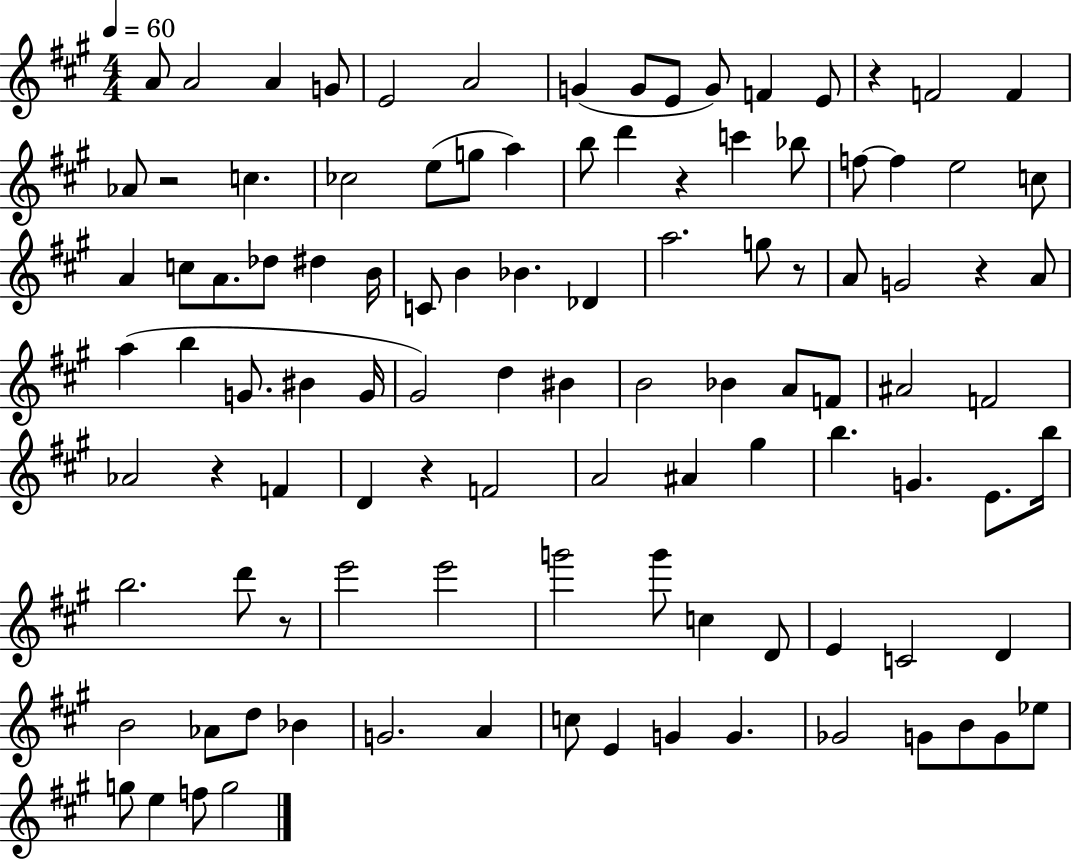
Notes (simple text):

A4/e A4/h A4/q G4/e E4/h A4/h G4/q G4/e E4/e G4/e F4/q E4/e R/q F4/h F4/q Ab4/e R/h C5/q. Cb5/h E5/e G5/e A5/q B5/e D6/q R/q C6/q Bb5/e F5/e F5/q E5/h C5/e A4/q C5/e A4/e. Db5/e D#5/q B4/s C4/e B4/q Bb4/q. Db4/q A5/h. G5/e R/e A4/e G4/h R/q A4/e A5/q B5/q G4/e. B#4/q G4/s G#4/h D5/q B#4/q B4/h Bb4/q A4/e F4/e A#4/h F4/h Ab4/h R/q F4/q D4/q R/q F4/h A4/h A#4/q G#5/q B5/q. G4/q. E4/e. B5/s B5/h. D6/e R/e E6/h E6/h G6/h G6/e C5/q D4/e E4/q C4/h D4/q B4/h Ab4/e D5/e Bb4/q G4/h. A4/q C5/e E4/q G4/q G4/q. Gb4/h G4/e B4/e G4/e Eb5/e G5/e E5/q F5/e G5/h